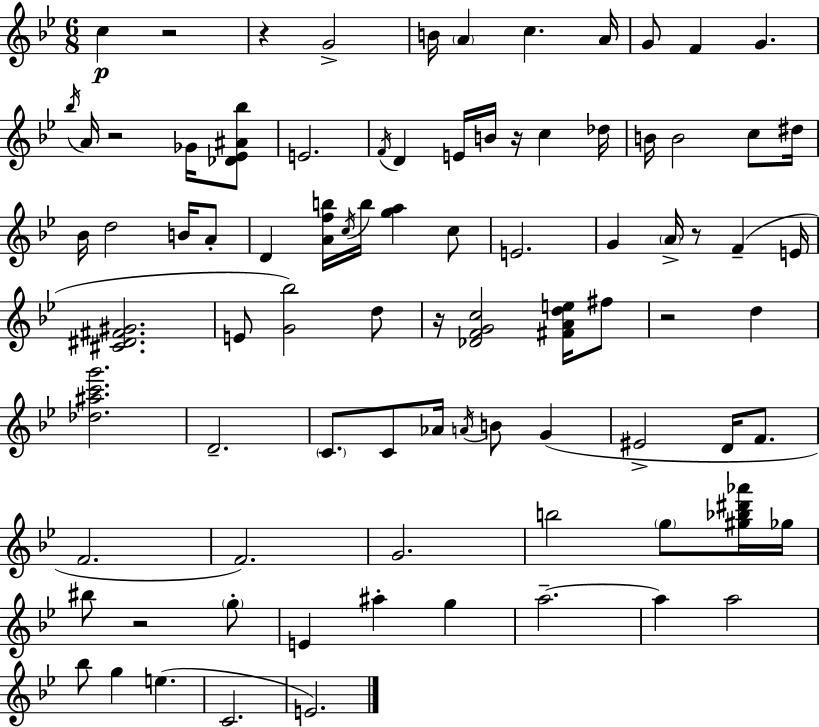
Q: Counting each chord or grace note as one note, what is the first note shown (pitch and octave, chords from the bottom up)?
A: C5